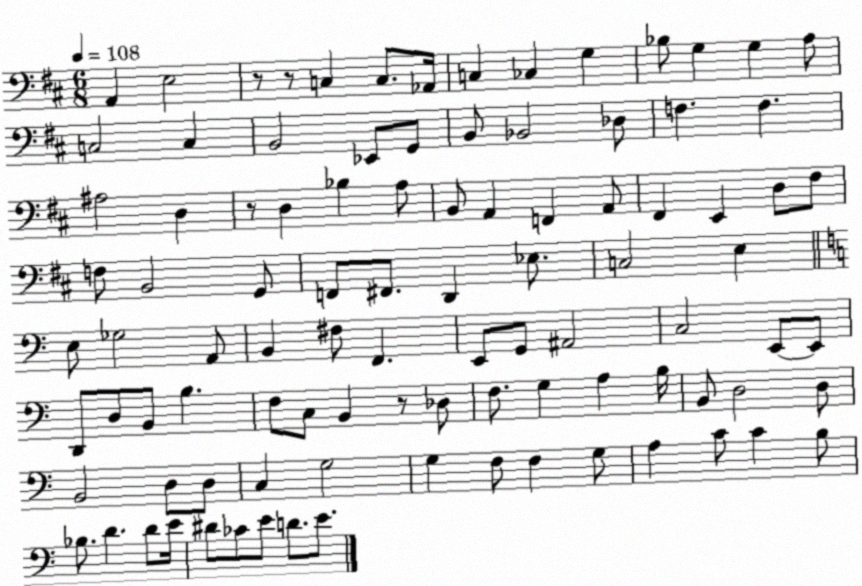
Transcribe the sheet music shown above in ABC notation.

X:1
T:
M:6/8
L:1/8
Q:1/4=108
K:D clef=bass
A,,2 E,4 | z z =C,2 =C,3/2 _A,,/2 | =C,2 _C,2 G,2 | _B, G,2 G,2 A, |
=C,4 =C,2 | B,,4 _E,, G,, | B,, _B,,4 _D, | =F,3 =F,3 |
^A,4 D,2 | z D,2 _B,2 A, | B,, A,,2 =F,,2 A,, | F,,2 E,,2 D, F, |
=F, B,,4 G,, | =F,, ^F,,3/2 D,,2 _E,3/2 | =C,4 E,2 ||
K:C clef=bass
E, _G,4 A,, | B,,2 ^F, =F,,3 | E,, G,, ^A,,4 | C,4 E,,- E,, |
D,, D, B,, B,3 | F, C, B,,2 z _D, | F,3/2 G,2 A,2 B,/2 | B,, D,4 D, |
B,,4 D, D, | C,2 G,4 | G,2 F, F,2 G, | A,2 C C2 B, |
_B,3/2 D3 D E/2 | ^D _C E =D3/2 E3/2 |]